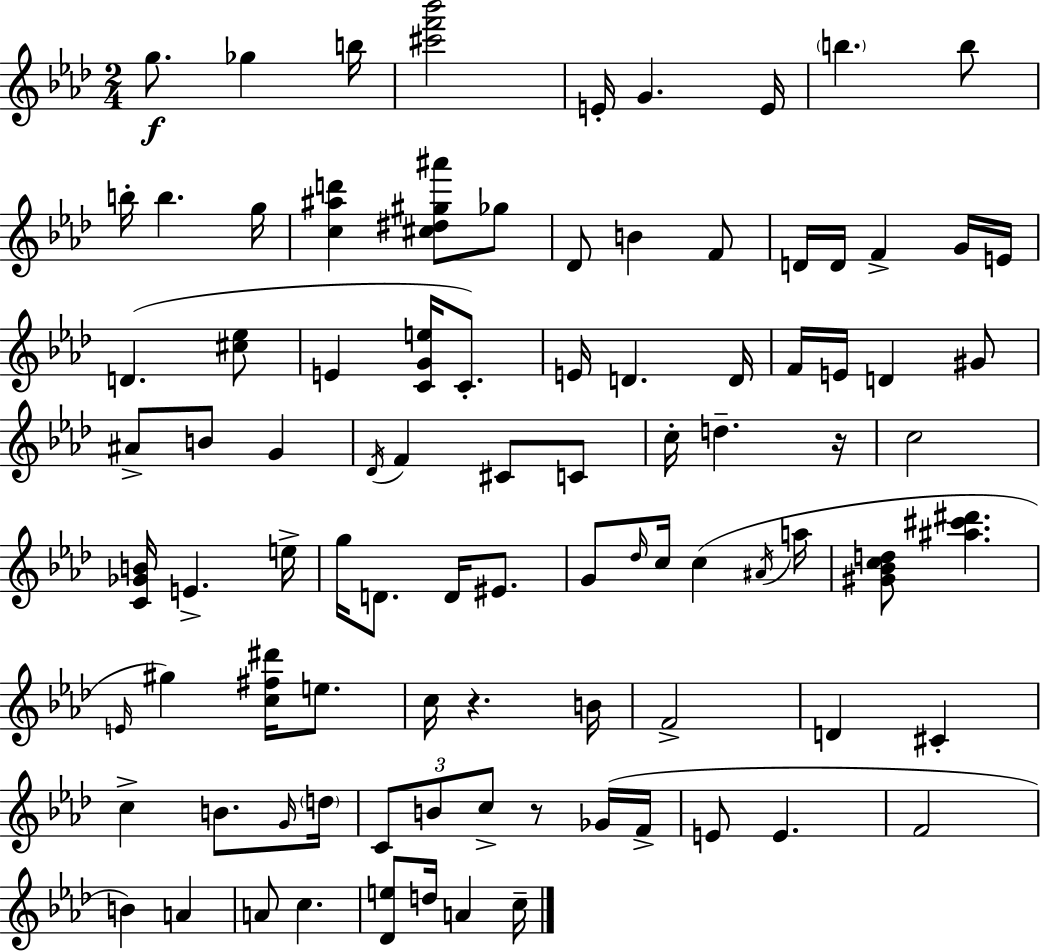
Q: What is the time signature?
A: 2/4